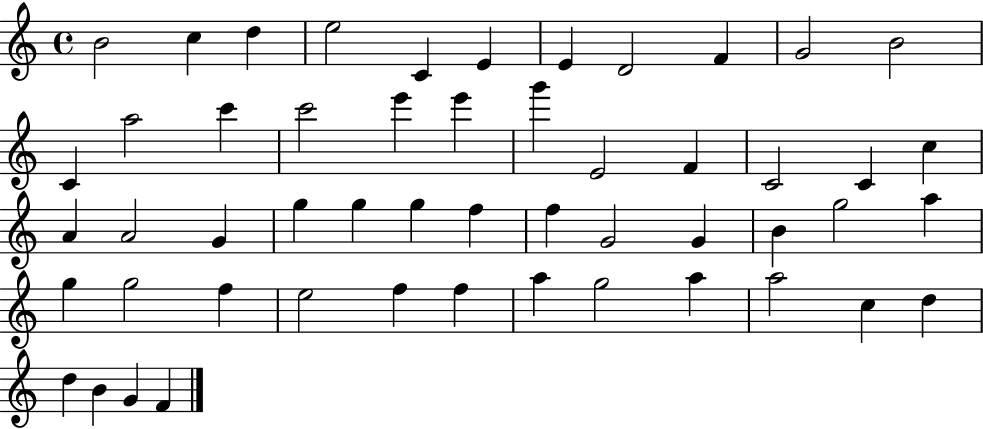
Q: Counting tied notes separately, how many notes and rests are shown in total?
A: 52